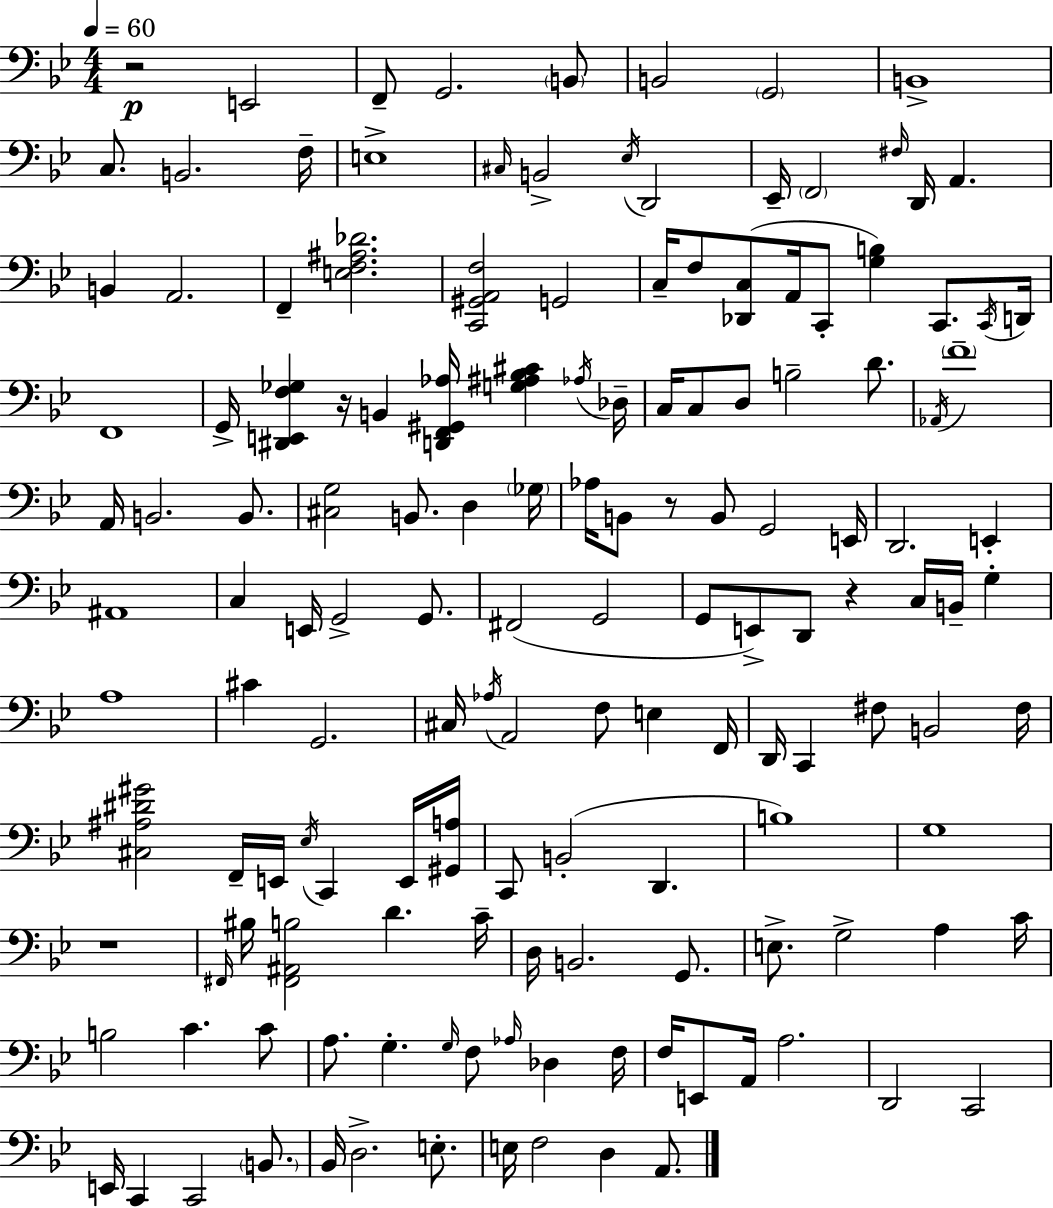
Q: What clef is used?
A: bass